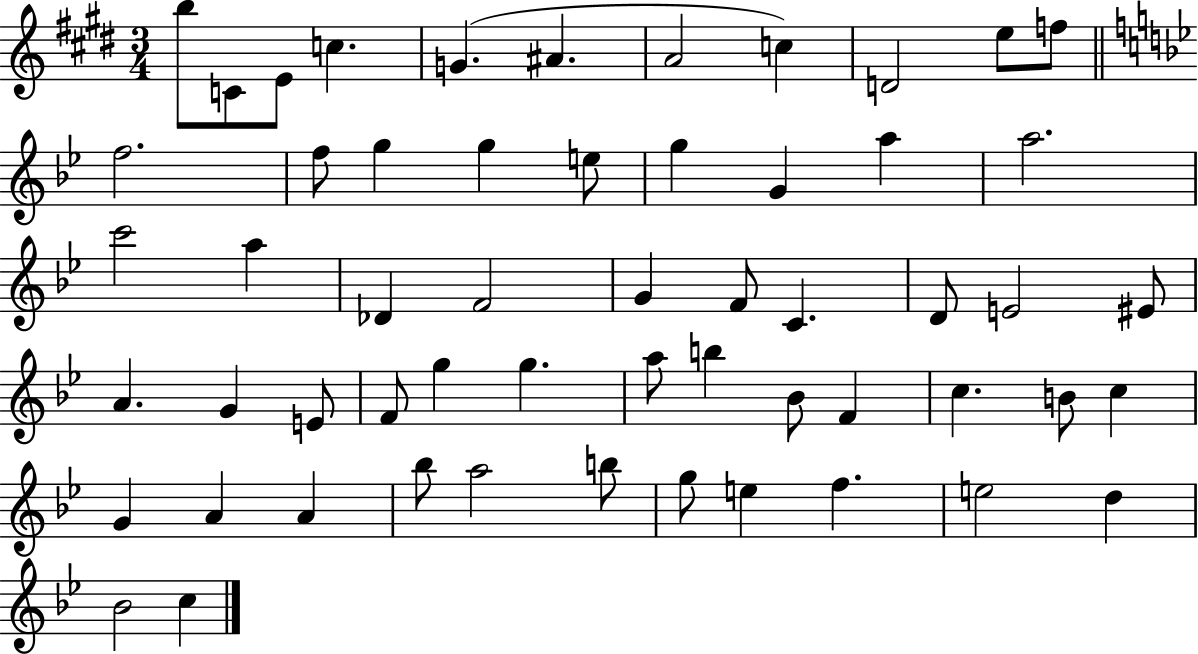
{
  \clef treble
  \numericTimeSignature
  \time 3/4
  \key e \major
  b''8 c'8 e'8 c''4. | g'4.( ais'4. | a'2 c''4) | d'2 e''8 f''8 | \break \bar "||" \break \key bes \major f''2. | f''8 g''4 g''4 e''8 | g''4 g'4 a''4 | a''2. | \break c'''2 a''4 | des'4 f'2 | g'4 f'8 c'4. | d'8 e'2 eis'8 | \break a'4. g'4 e'8 | f'8 g''4 g''4. | a''8 b''4 bes'8 f'4 | c''4. b'8 c''4 | \break g'4 a'4 a'4 | bes''8 a''2 b''8 | g''8 e''4 f''4. | e''2 d''4 | \break bes'2 c''4 | \bar "|."
}